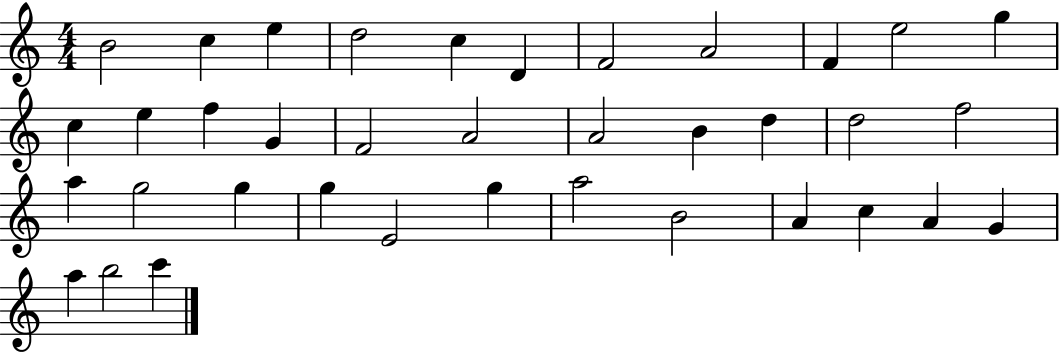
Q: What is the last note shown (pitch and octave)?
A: C6